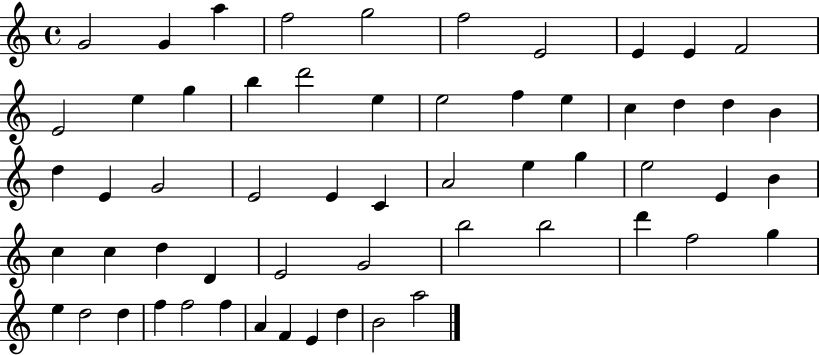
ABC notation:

X:1
T:
M:C
L:1/8
K:C
G4 G2 a2 | f4 g4 | f4 E4 | E2 E2 F4 |
E4 e2 g2 | b2 d'4 e2 | e4 f2 e2 | c2 d2 d2 B2 |
d2 E2 G4 | E4 E2 C2 | A4 e2 g2 | e4 E2 B2 |
c2 c2 d2 D2 | E4 G4 | b4 b4 | d'2 f4 g2 |
e2 d4 d2 | f2 f4 f2 | A2 F2 E2 d2 | B4 a4 |]